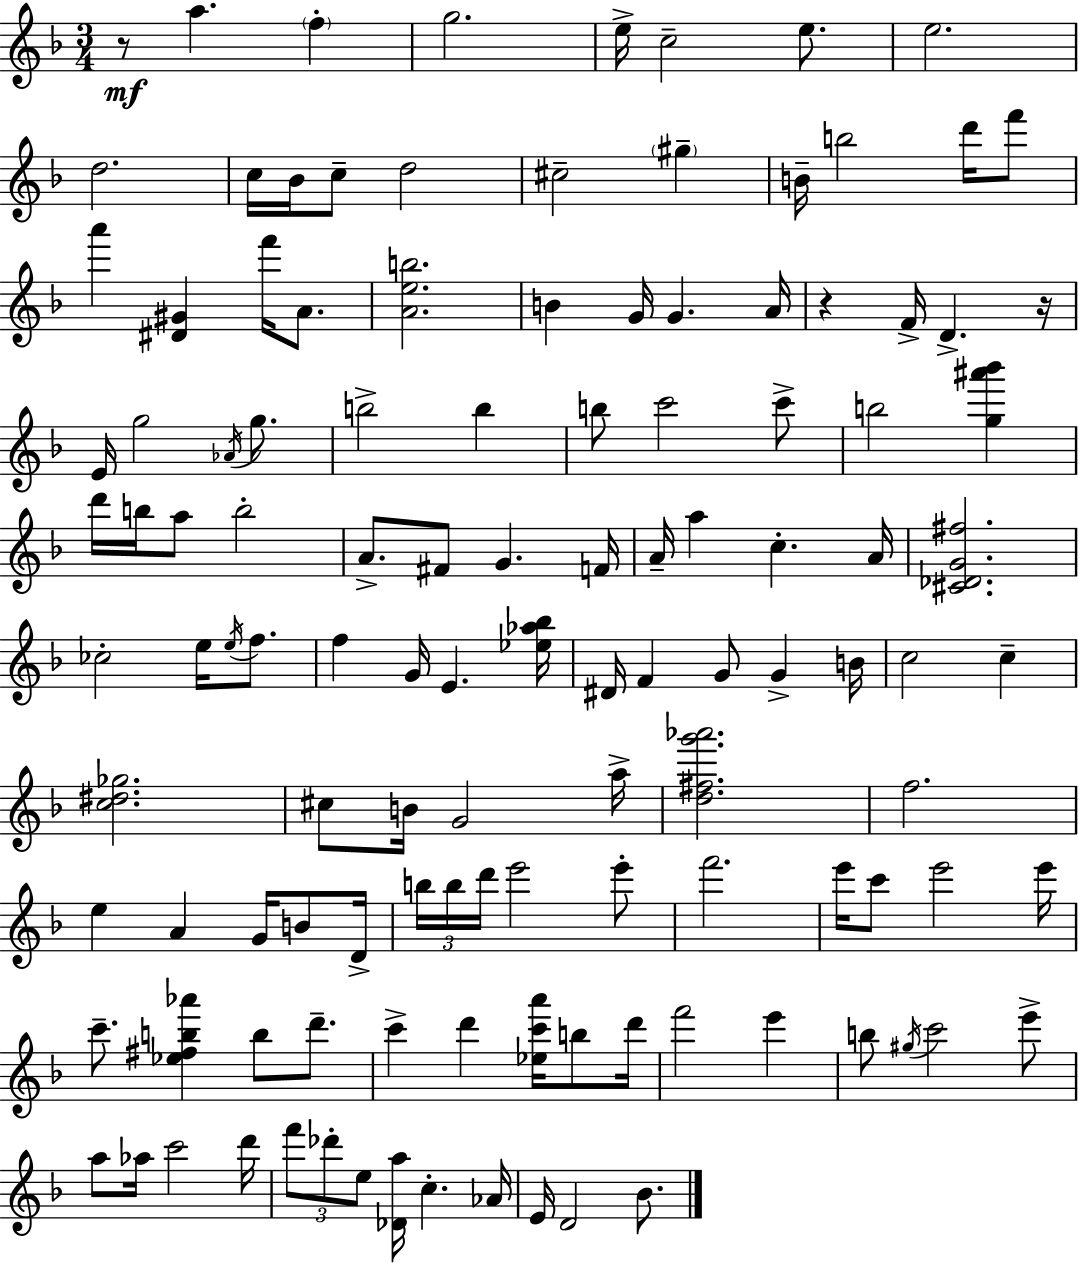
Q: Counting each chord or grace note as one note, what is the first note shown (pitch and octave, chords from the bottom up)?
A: A5